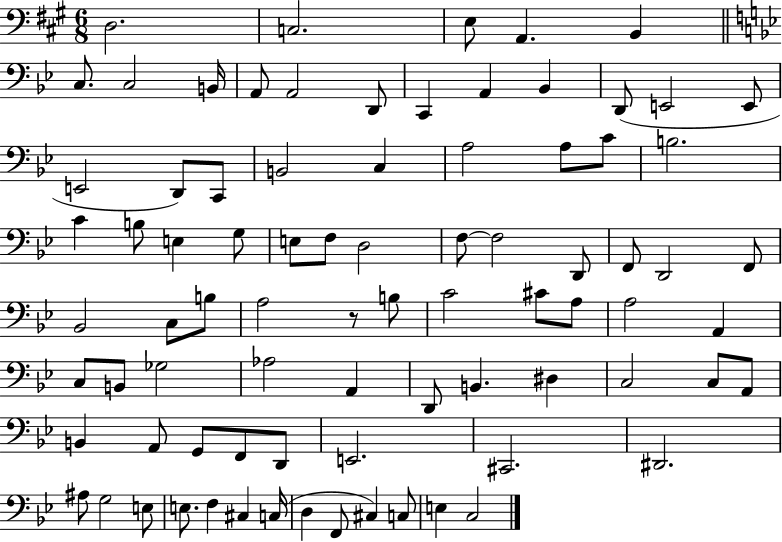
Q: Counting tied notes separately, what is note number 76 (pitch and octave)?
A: D3